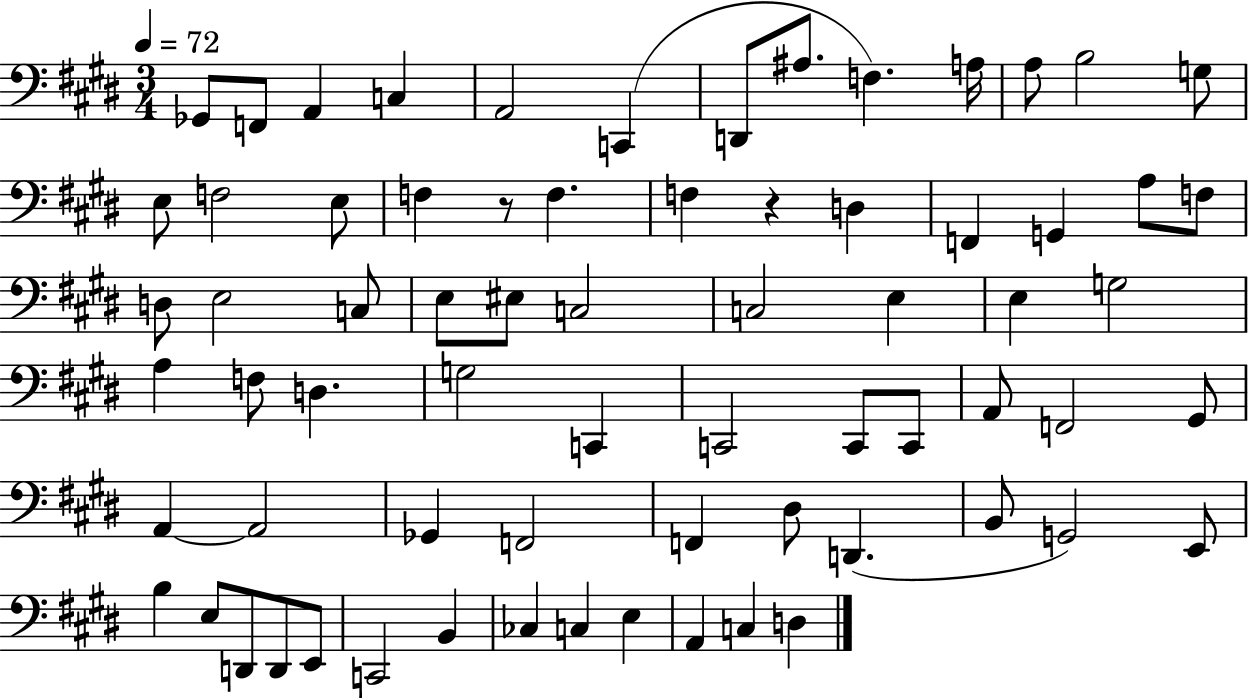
Gb2/e F2/e A2/q C3/q A2/h C2/q D2/e A#3/e. F3/q. A3/s A3/e B3/h G3/e E3/e F3/h E3/e F3/q R/e F3/q. F3/q R/q D3/q F2/q G2/q A3/e F3/e D3/e E3/h C3/e E3/e E#3/e C3/h C3/h E3/q E3/q G3/h A3/q F3/e D3/q. G3/h C2/q C2/h C2/e C2/e A2/e F2/h G#2/e A2/q A2/h Gb2/q F2/h F2/q D#3/e D2/q. B2/e G2/h E2/e B3/q E3/e D2/e D2/e E2/e C2/h B2/q Cb3/q C3/q E3/q A2/q C3/q D3/q